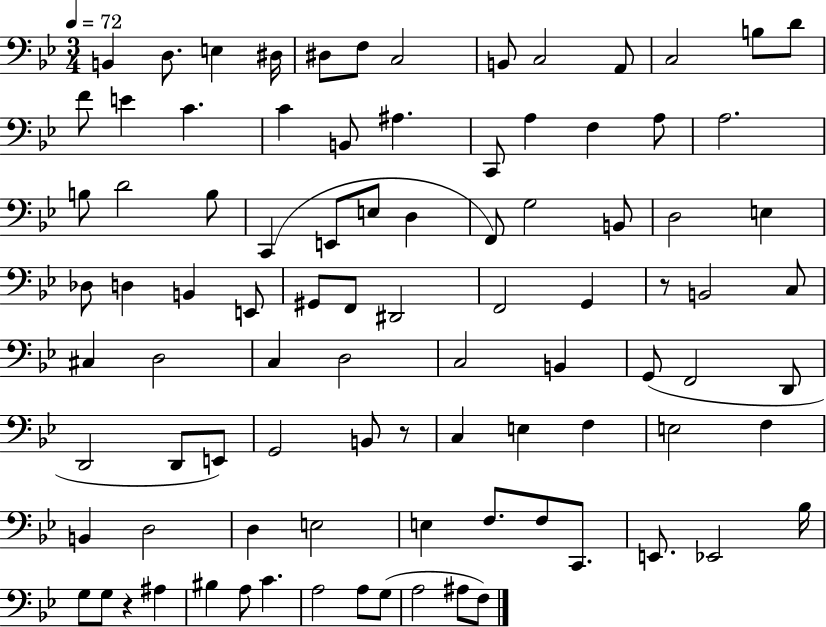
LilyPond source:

{
  \clef bass
  \numericTimeSignature
  \time 3/4
  \key bes \major
  \tempo 4 = 72
  b,4 d8. e4 dis16 | dis8 f8 c2 | b,8 c2 a,8 | c2 b8 d'8 | \break f'8 e'4 c'4. | c'4 b,8 ais4. | c,8 a4 f4 a8 | a2. | \break b8 d'2 b8 | c,4( e,8 e8 d4 | f,8) g2 b,8 | d2 e4 | \break des8 d4 b,4 e,8 | gis,8 f,8 dis,2 | f,2 g,4 | r8 b,2 c8 | \break cis4 d2 | c4 d2 | c2 b,4 | g,8( f,2 d,8 | \break d,2 d,8 e,8) | g,2 b,8 r8 | c4 e4 f4 | e2 f4 | \break b,4 d2 | d4 e2 | e4 f8. f8 c,8. | e,8. ees,2 bes16 | \break g8 g8 r4 ais4 | bis4 a8 c'4. | a2 a8 g8( | a2 ais8 f8) | \break \bar "|."
}